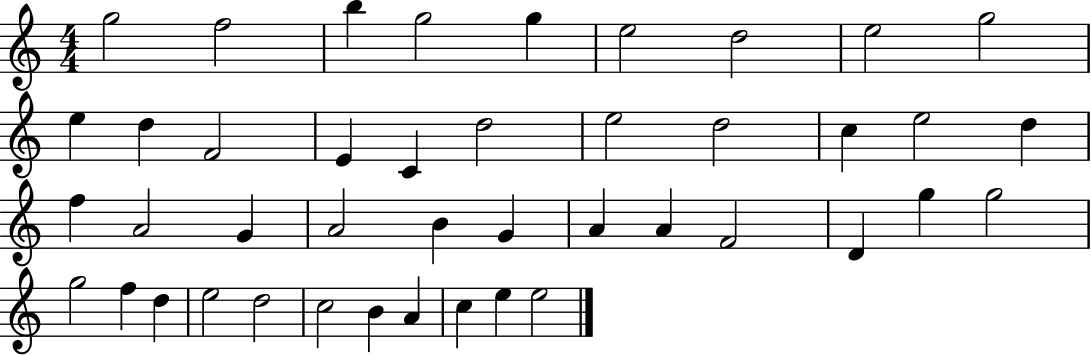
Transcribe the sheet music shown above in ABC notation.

X:1
T:
M:4/4
L:1/8
K:C
g4 f4 | b2 g4 g2 | e4 d4 | e4 g4 |
e2 d2 F4 | E2 C2 d4 | e4 d4 | c2 e4 d2 |
f2 A4 G2 | A4 B2 G2 | A2 A2 F4 | D2 g2 g4 |
g4 f2 d2 | e4 d4 | c4 B2 A2 | c2 e2 e4 |]